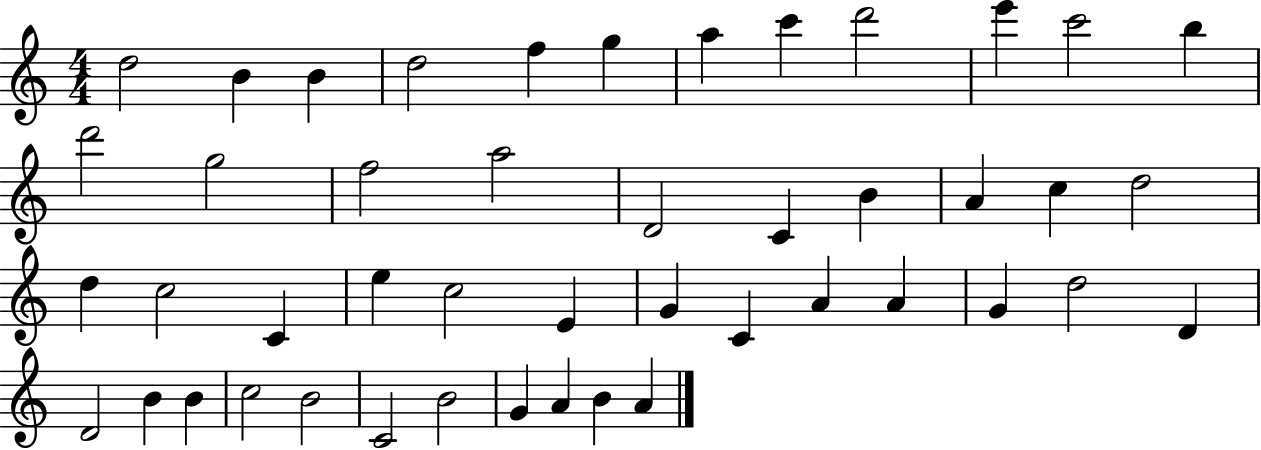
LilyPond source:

{
  \clef treble
  \numericTimeSignature
  \time 4/4
  \key c \major
  d''2 b'4 b'4 | d''2 f''4 g''4 | a''4 c'''4 d'''2 | e'''4 c'''2 b''4 | \break d'''2 g''2 | f''2 a''2 | d'2 c'4 b'4 | a'4 c''4 d''2 | \break d''4 c''2 c'4 | e''4 c''2 e'4 | g'4 c'4 a'4 a'4 | g'4 d''2 d'4 | \break d'2 b'4 b'4 | c''2 b'2 | c'2 b'2 | g'4 a'4 b'4 a'4 | \break \bar "|."
}